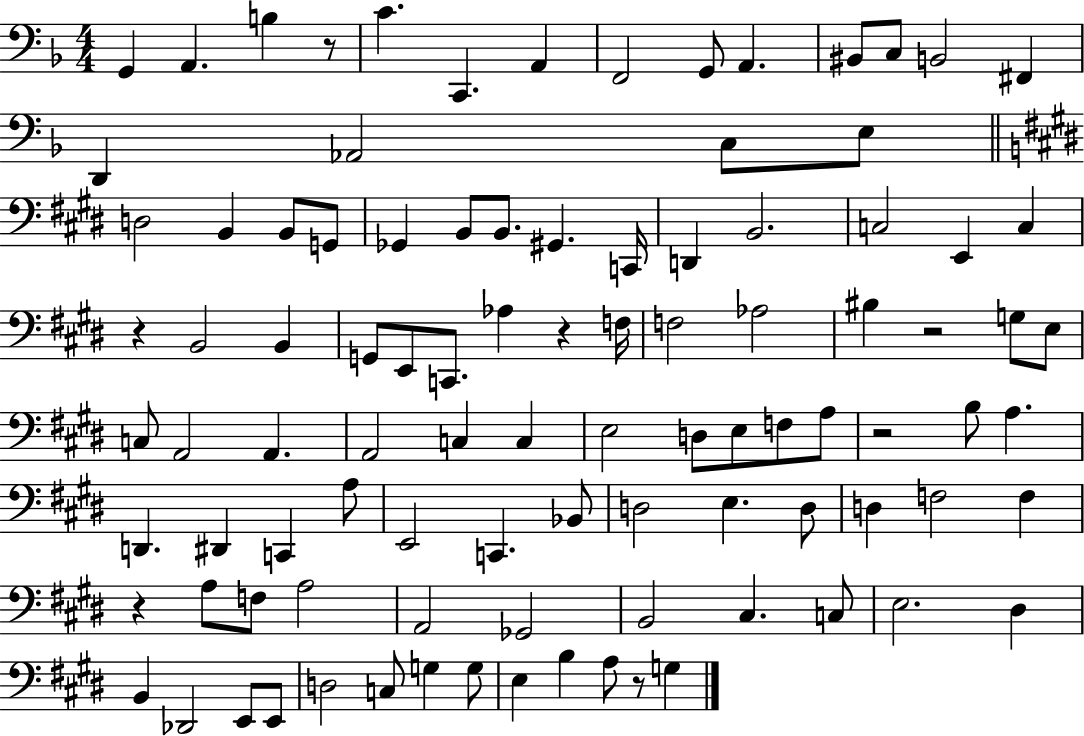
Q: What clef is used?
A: bass